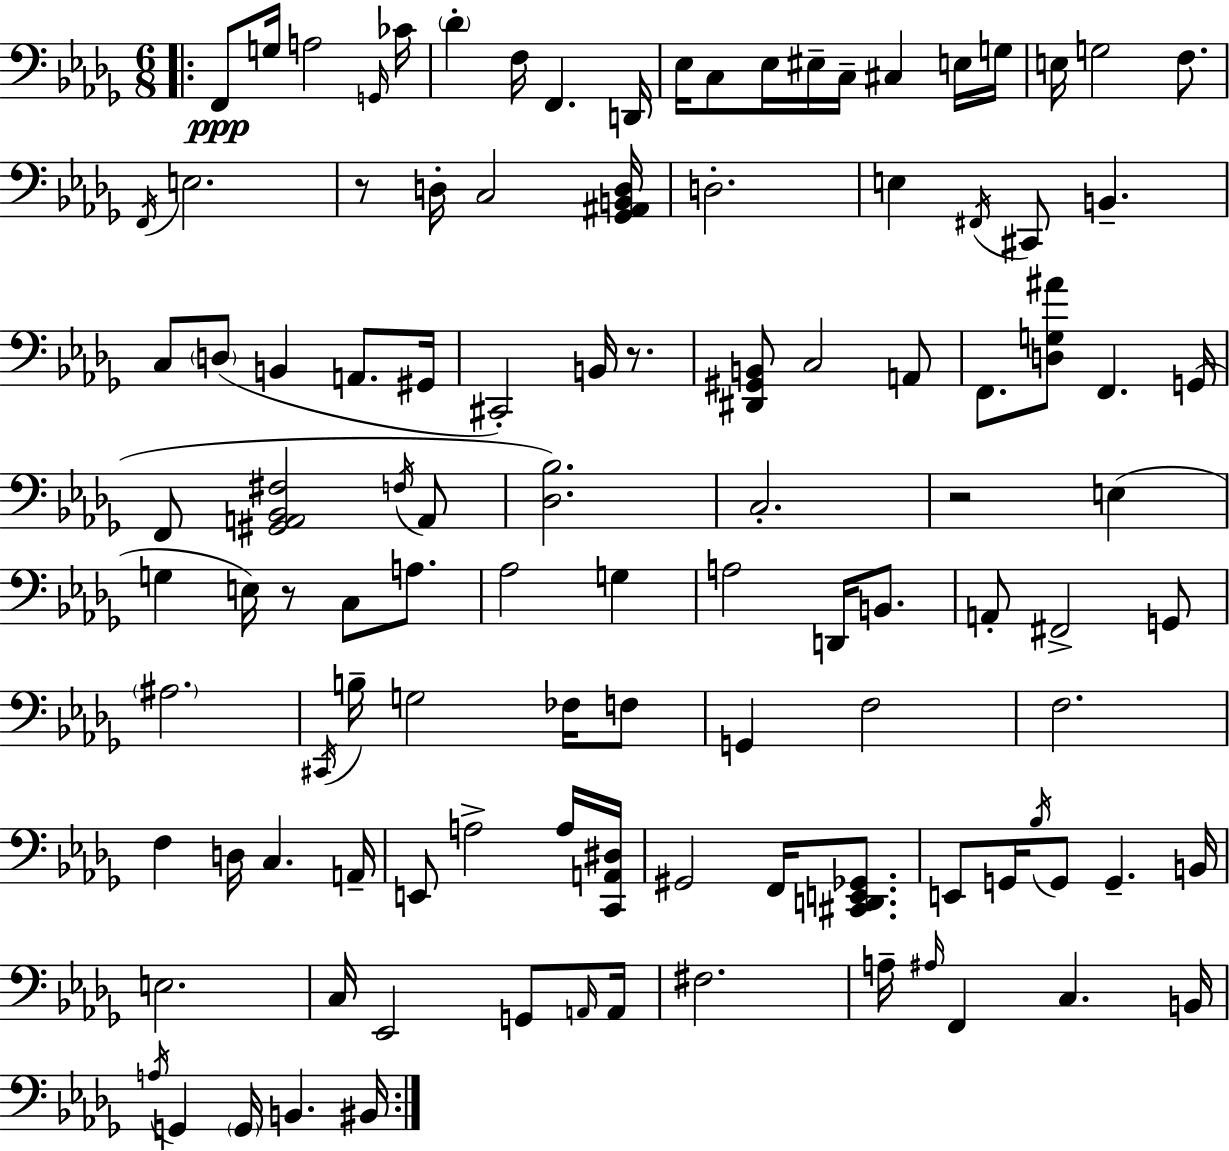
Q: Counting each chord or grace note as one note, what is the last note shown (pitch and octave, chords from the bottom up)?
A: B#2